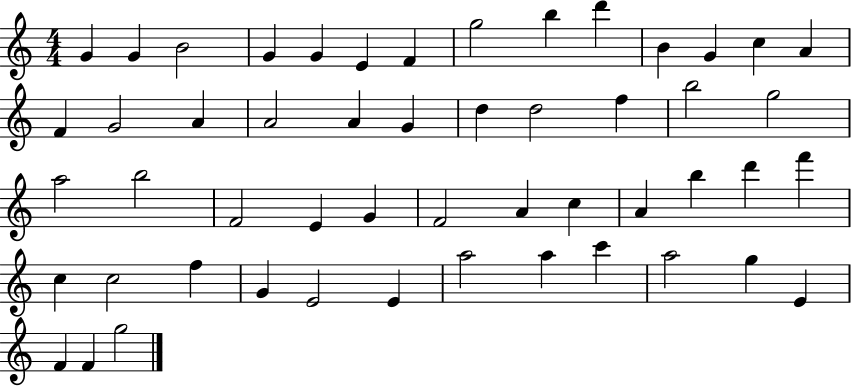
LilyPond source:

{
  \clef treble
  \numericTimeSignature
  \time 4/4
  \key c \major
  g'4 g'4 b'2 | g'4 g'4 e'4 f'4 | g''2 b''4 d'''4 | b'4 g'4 c''4 a'4 | \break f'4 g'2 a'4 | a'2 a'4 g'4 | d''4 d''2 f''4 | b''2 g''2 | \break a''2 b''2 | f'2 e'4 g'4 | f'2 a'4 c''4 | a'4 b''4 d'''4 f'''4 | \break c''4 c''2 f''4 | g'4 e'2 e'4 | a''2 a''4 c'''4 | a''2 g''4 e'4 | \break f'4 f'4 g''2 | \bar "|."
}